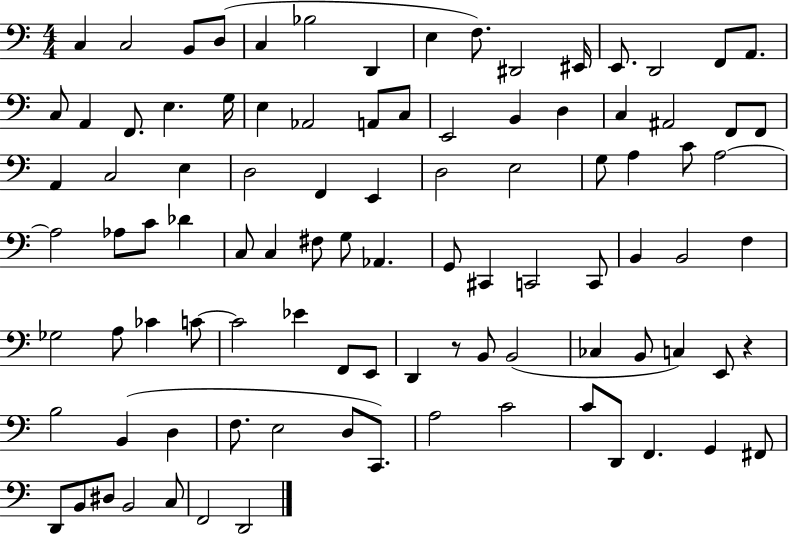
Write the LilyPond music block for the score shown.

{
  \clef bass
  \numericTimeSignature
  \time 4/4
  \key c \major
  c4 c2 b,8 d8( | c4 bes2 d,4 | e4 f8.) dis,2 eis,16 | e,8. d,2 f,8 a,8. | \break c8 a,4 f,8. e4. g16 | e4 aes,2 a,8 c8 | e,2 b,4 d4 | c4 ais,2 f,8 f,8 | \break a,4 c2 e4 | d2 f,4 e,4 | d2 e2 | g8 a4 c'8 a2~ | \break a2 aes8 c'8 des'4 | c8 c4 fis8 g8 aes,4. | g,8 cis,4 c,2 c,8 | b,4 b,2 f4 | \break ges2 a8 ces'4 c'8~ | c'2 ees'4 f,8 e,8 | d,4 r8 b,8 b,2( | ces4 b,8 c4) e,8 r4 | \break b2 b,4( d4 | f8. e2 d8 c,8.) | a2 c'2 | c'8 d,8 f,4. g,4 fis,8 | \break d,8 b,8 dis8 b,2 c8 | f,2 d,2 | \bar "|."
}